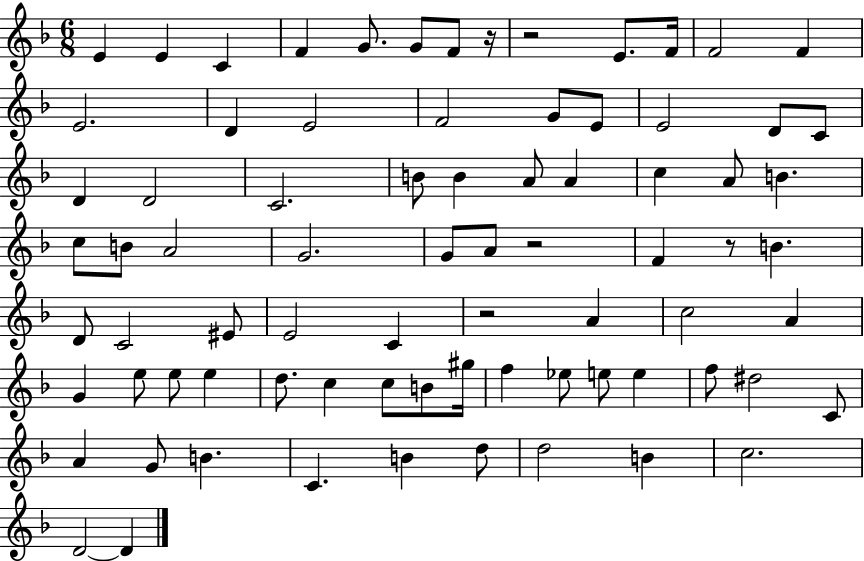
X:1
T:
M:6/8
L:1/8
K:F
E2 E2 C2 | F2 G3/2 G F z/2 | z4 E3/2 F/2 | F4 F2 |
E6 | D2 E4 | F4 G E | E4 D C |
D2 D4 | C6 | =B =B2 A A2 | c2 A =B3 |
c =B A4 | G6 | G A z4 | F2 z =B3 |
D C4 ^E | E4 C2 | z4 A2 | c4 A2 |
G2 e e e2 | d3/2 c2 c =B ^g/2 | f2 _e =e =e2 | f ^d4 C |
A2 G =B3 | C3 =B2 d | d4 =B2 | c6 |
D4- D2 |]